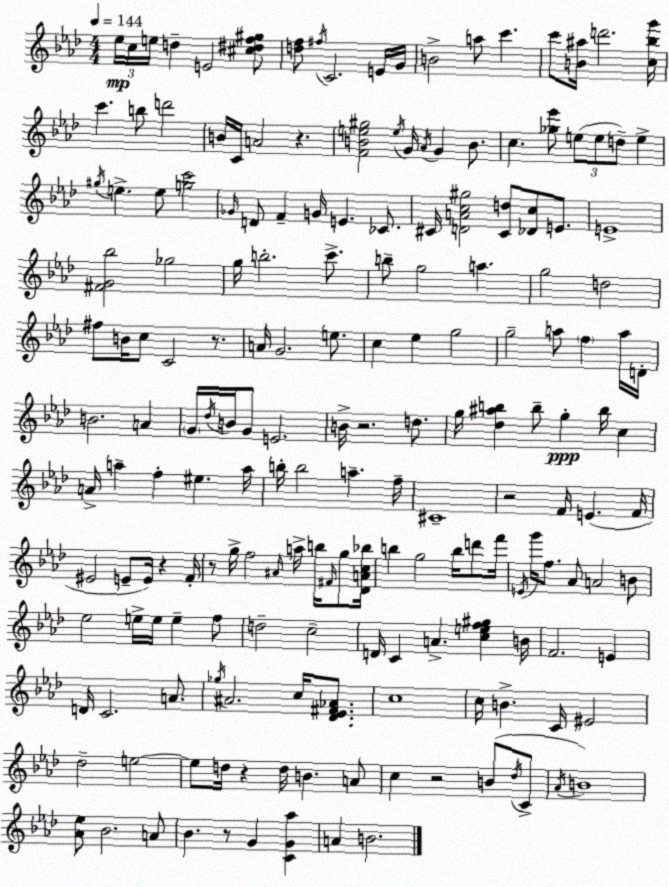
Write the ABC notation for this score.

X:1
T:
M:4/4
L:1/8
Q:1/4=144
K:Fm
(3!mp!e/2 c/2 =e/2 !tenuto!=d2 =E4 [^c^df^g] | [=df] {/^f/2} C6 =E/2 G/2 | !accent!=B4 =a c'3 | c' [=B^a]/2 =d'6 [c_bg']/2 |
c'3 =b =d'4 | =B/2 C/2 =A4 z3 | [F=B=e^g]4 {/=e/2} =G/2 {/A/2} =G2 =B3/2 | c3 [_ge'] (3(=e =e !tenuto!=d) !accent!=e2 |
{/^g/2} !accent!=e3 =e [=gc']4 | {_G/2} =D !tenuto!F2 =G/2 =E3 _C3/2 | ^C/2 [=D=A=c^g]4 [^C=d] [_D=c] =E3/2 | !accent!=E8 |
[^FGb]4 _g4 | g/2 .=b6 !accent!c'3/2 | !tenuto!=b g4 =a3 | g4 =d4 |
^f =B/2 c C4 z3/2 | =A/2 G6 =e3/2 | c2 e2 g4 | !tenuto!g4 =a f2 =a/2 .=D/2 |
=B6 =A2 | G/2 {/d/2} =B/2 G =E6 | !accent!=B/2 z6 =d3/2 | g/2 [d^a=b]2 !tenuto!=b !ppp!.g2 =b/2 c2 |
!accent!=A/2 !tenuto!=a2 .f2 ^e3 =a/2 | .=b/2 =b4 !tenuto!=a3 !tenuto!f/2 | !tenuto!^C8 | z4 F/2 (=E3 F/2 |
^E4 !tenuto!=E =E/2) z2 .F/2 | z !accent!g/2 f4 {^A/2} !accent!=a/2 =b/2 {^F/2} g [D=Ac_b]/2 | =b2 g4 =b/2 =d' f'/2 | {/=E/2} g'/2 f3/2 A =A4 =B |
e4 !accent!=e/2 =e/2 !tenuto!=e2 f | !tenuto!=d4 !tenuto!c4 | =D/2 C2 !accent!=A3 [c=ef^g]2 =B/2 | F6 =E2 |
=D/2 C6 =A3/2 | {/_g/2} ^A6 c/2 [DE^F_A]3/2 | c8 | c/2 !accent!=B3 C/2 ^E4 |
!tenuto!d4 =e4- | =e =d/2 z2 =d/2 =B3 =A | c2 z4 (=B {/d/2} !accent!C | {/A/2} =B8) |
[Ae] B6 =A | B3 z G2 [CGa]2 | =A2 =B6 |]